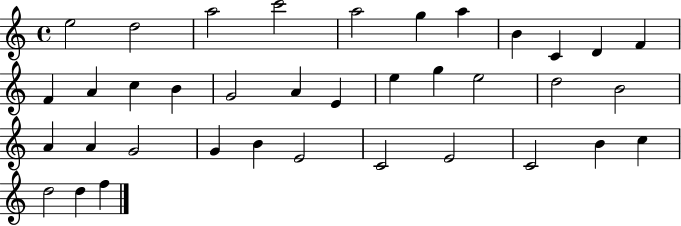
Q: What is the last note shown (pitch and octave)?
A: F5